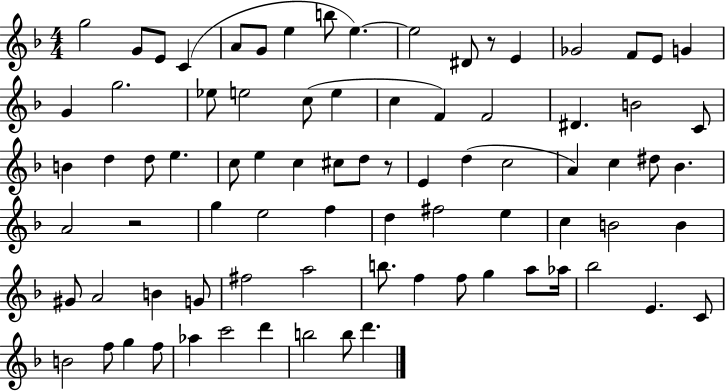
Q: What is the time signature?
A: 4/4